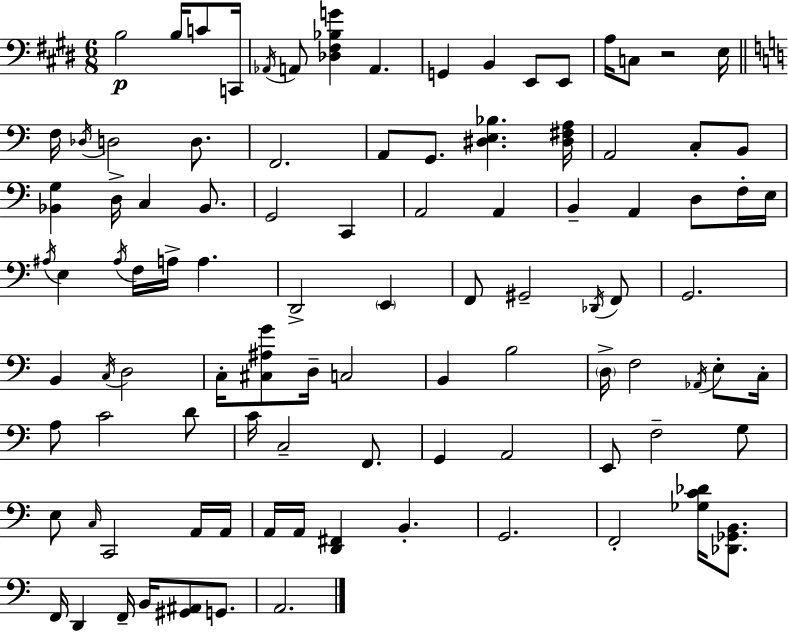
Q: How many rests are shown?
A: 1